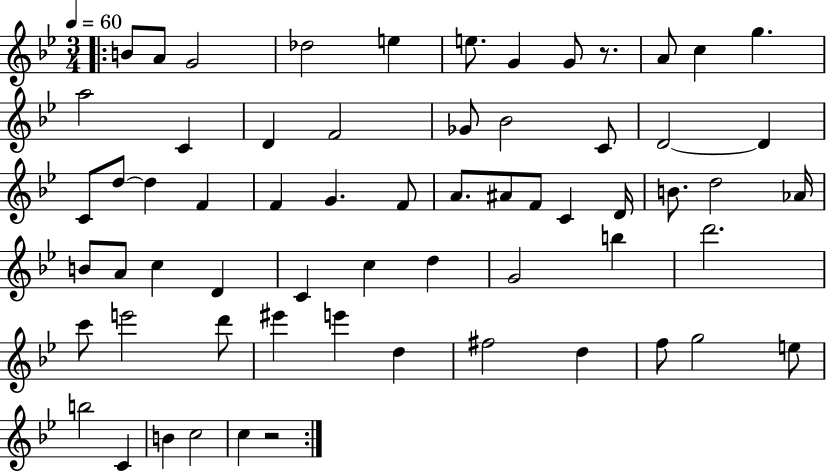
X:1
T:
M:3/4
L:1/8
Q:1/4=60
K:Bb
|: =B A G4 | _d4 =e2 | =e3/2 G2 G z3/2 | A c2 g3 |
a4 C2 | D2 F4 | _G B4 C | D4- D2 |
C d- d2 F2 | F2 G3 F | A3/2 ^A F C2 D/2 | =B3/2 d4 _A/2 |
=B A c2 D2 | C2 c2 d2 | G4 =b2 | d'6 |
c' =e'4 d' | ^e'2 =e'2 d2 | ^f4 d2 | f g4 =e |
=b4 C2 | =B2 c4 | c2 z4 :|